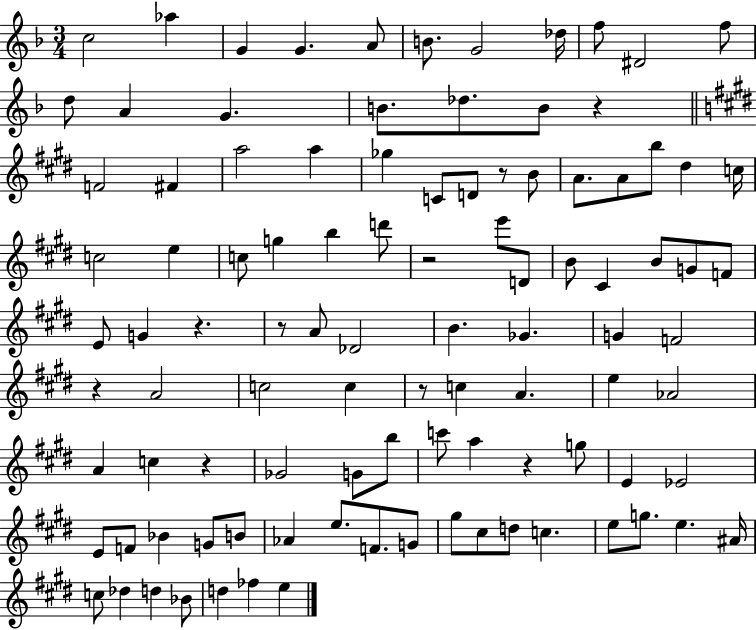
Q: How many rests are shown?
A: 9